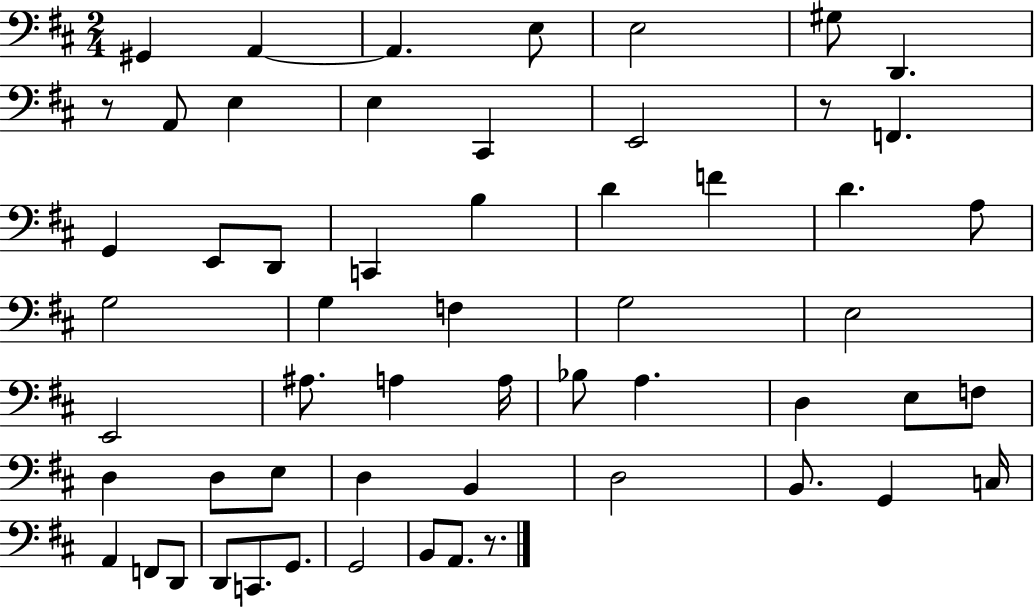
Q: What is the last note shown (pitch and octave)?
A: A2